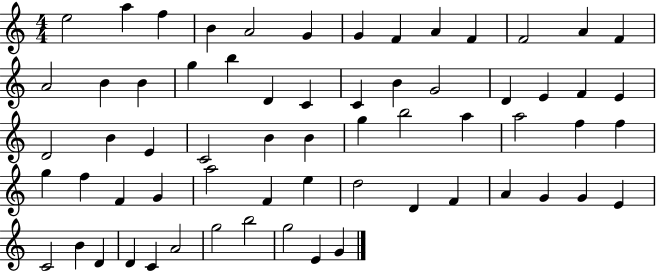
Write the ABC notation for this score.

X:1
T:
M:4/4
L:1/8
K:C
e4 a2 f2 | B2 A4 G2 | G2 F2 A2 F2 | F4 A2 F2 |
A4 B2 B2 | g2 b2 D2 C2 | C2 B2 G4 | D2 E2 F2 E2 |
D4 B2 E2 | C4 B2 B2 | g2 b4 a2 | a4 f2 f2 |
g2 f2 F2 G2 | a4 F2 e2 | d4 D2 F2 | A2 G2 G2 E2 |
C4 B2 D2 | D2 C2 A4 | g4 b4 | g4 E2 G2 |]